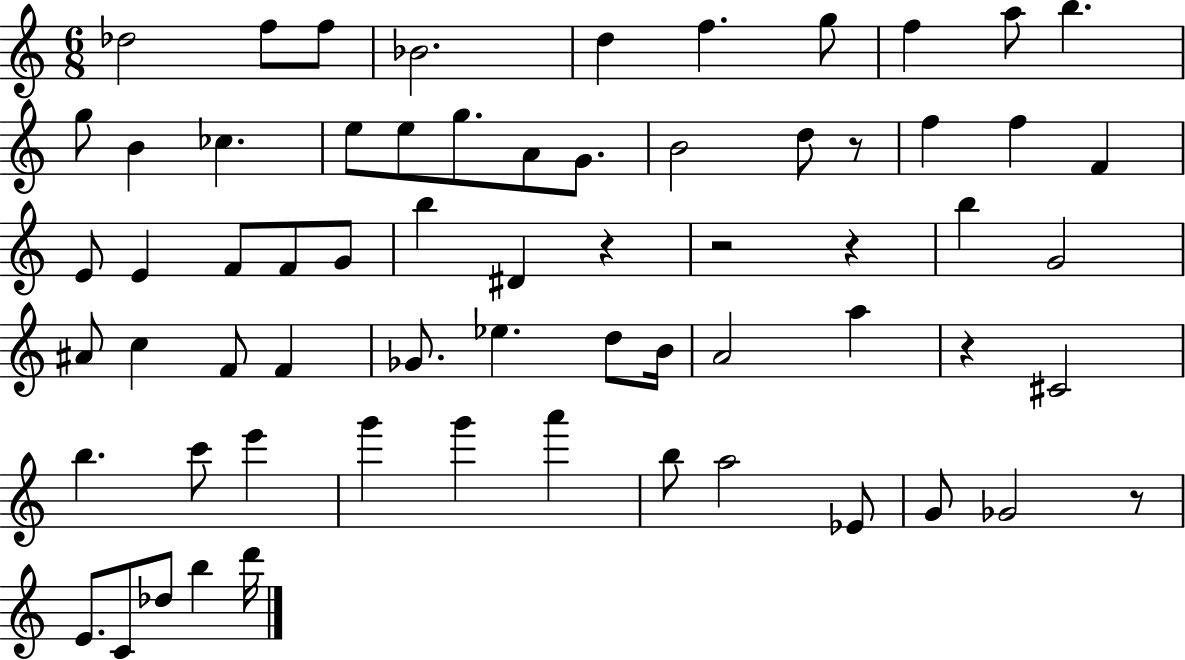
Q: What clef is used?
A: treble